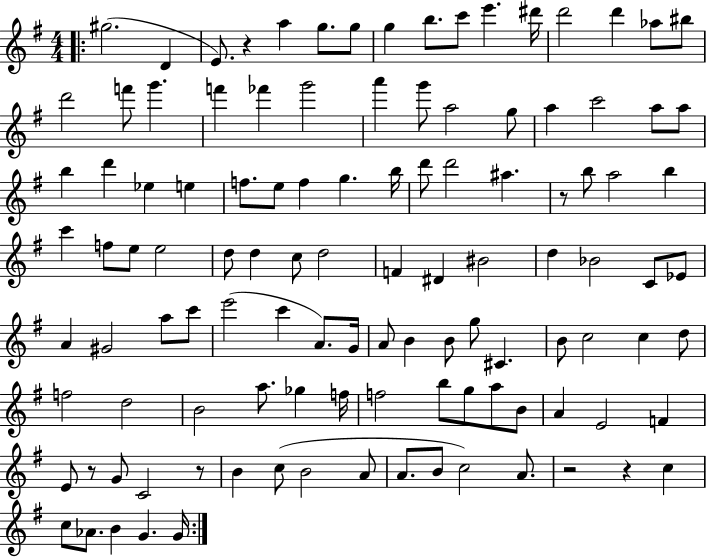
{
  \clef treble
  \numericTimeSignature
  \time 4/4
  \key g \major
  \repeat volta 2 { \bar ".|:" gis''2.( d'4 | e'8.) r4 a''4 g''8. g''8 | g''4 b''8. c'''8 e'''4. dis'''16 | d'''2 d'''4 aes''8 bis''8 | \break d'''2 f'''8 g'''4. | f'''4 fes'''4 g'''2 | a'''4 g'''8 a''2 g''8 | a''4 c'''2 a''8 a''8 | \break b''4 d'''4 ees''4 e''4 | f''8. e''8 f''4 g''4. b''16 | d'''8 d'''2 ais''4. | r8 b''8 a''2 b''4 | \break c'''4 f''8 e''8 e''2 | d''8 d''4 c''8 d''2 | f'4 dis'4 bis'2 | d''4 bes'2 c'8 ees'8 | \break a'4 gis'2 a''8 c'''8 | e'''2( c'''4 a'8.) g'16 | a'8 b'4 b'8 g''8 cis'4. | b'8 c''2 c''4 d''8 | \break f''2 d''2 | b'2 a''8. ges''4 f''16 | f''2 b''8 g''8 a''8 b'8 | a'4 e'2 f'4 | \break e'8 r8 g'8 c'2 r8 | b'4 c''8( b'2 a'8 | a'8. b'8 c''2) a'8. | r2 r4 c''4 | \break c''8 aes'8. b'4 g'4. g'16 | }
}